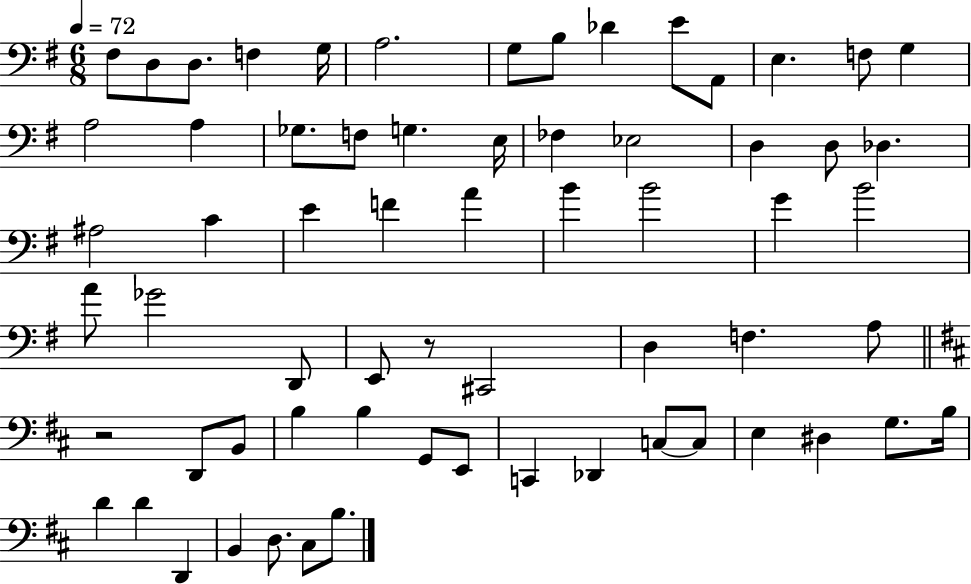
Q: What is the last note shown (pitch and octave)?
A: B3